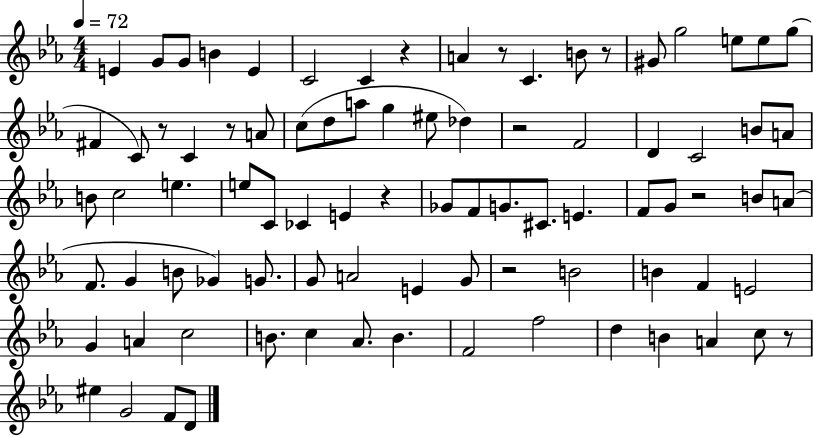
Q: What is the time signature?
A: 4/4